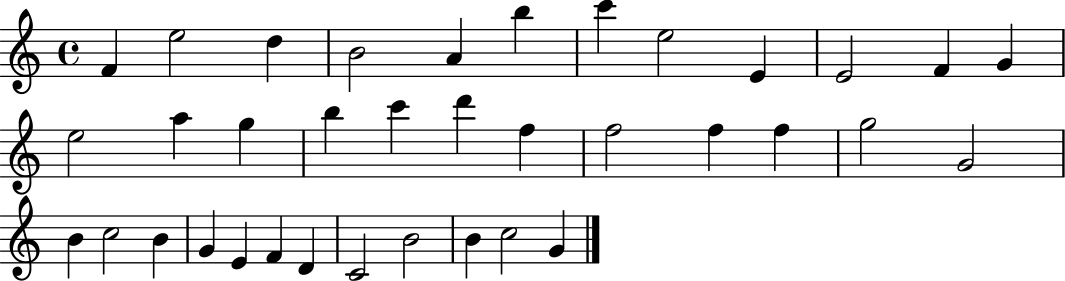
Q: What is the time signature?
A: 4/4